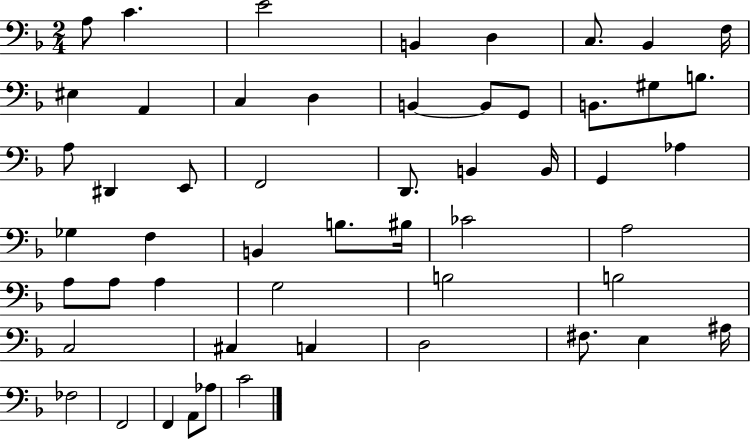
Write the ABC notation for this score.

X:1
T:
M:2/4
L:1/8
K:F clef=bass
A, C3 | E4 | =B,,2 D,2 | C,3/2 B,,2 F,/2 |
^E,2 A,,2 | C,2 D,2 | =B,,2- =B,, G,, | =B,,3/2 ^G, =B,3/2 |
A, ^D,,2 E,, | F,,4 | D,,3/2 =B,,2 =B,,/2 | G,,2 _A,2 |
_G,2 F,2 | =B,,2 =B,3/2 ^B,/2 | _C4 | A,4 |
A, A, A,2 | G,4 | =B,4 | =B,4 |
C,4 | ^C,2 =C,2 | D,4 | ^F,3/2 E,2 ^A,/2 |
_F,4 | F,,4 | F,,2 A,, _A, | C4 |]